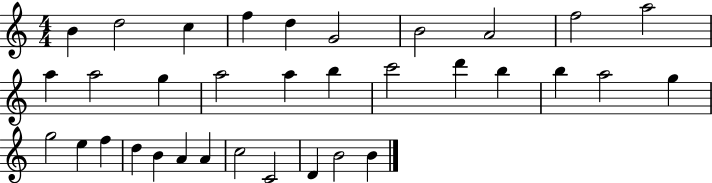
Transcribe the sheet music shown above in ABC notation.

X:1
T:
M:4/4
L:1/8
K:C
B2 d4 c2 | f2 d2 G4 | B4 A4 | f4 a4 |
a2 a4 g2 | a4 a2 b2 | c'4 d'2 b2 | b2 a4 g2 |
g4 e2 f2 | d2 B2 A2 A2 | c4 C4 | D2 B4 B2 |]